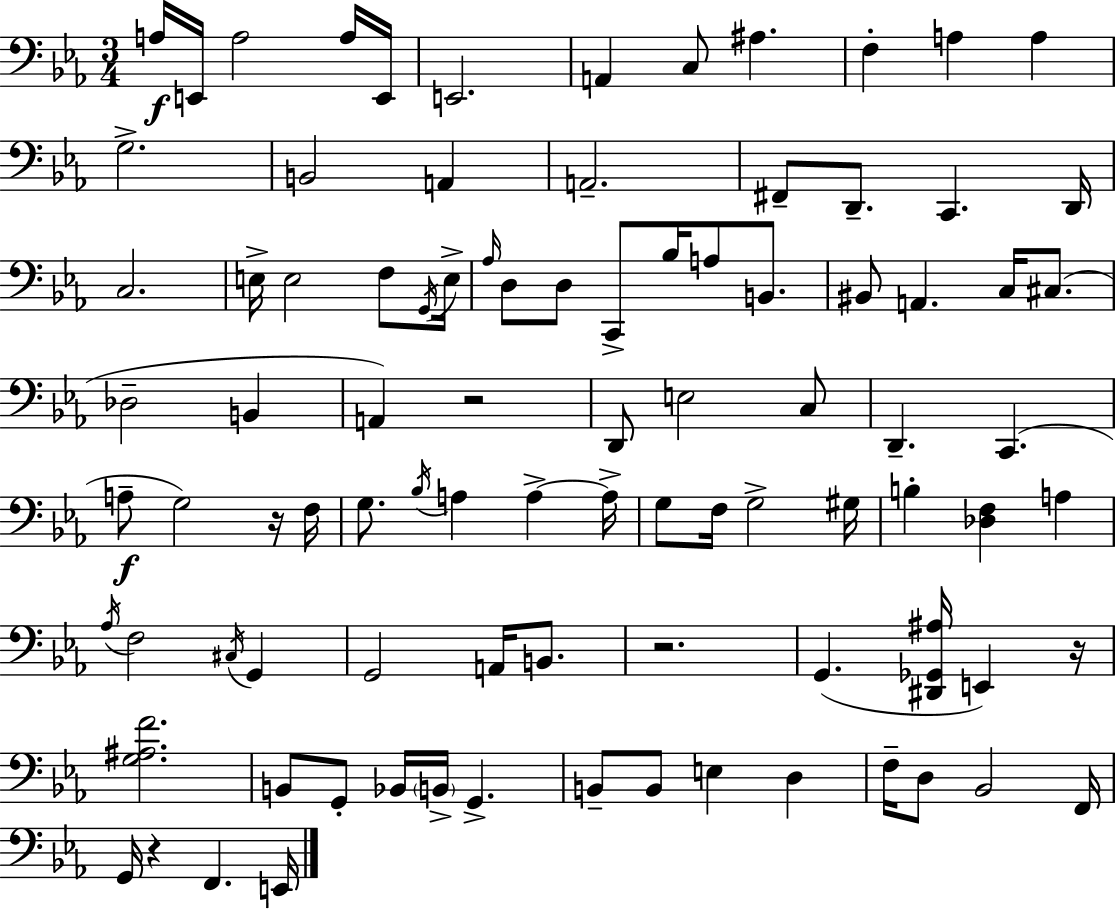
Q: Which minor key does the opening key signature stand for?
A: C minor